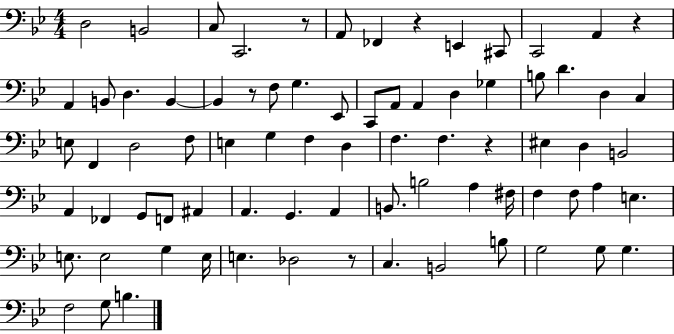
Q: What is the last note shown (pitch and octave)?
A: B3